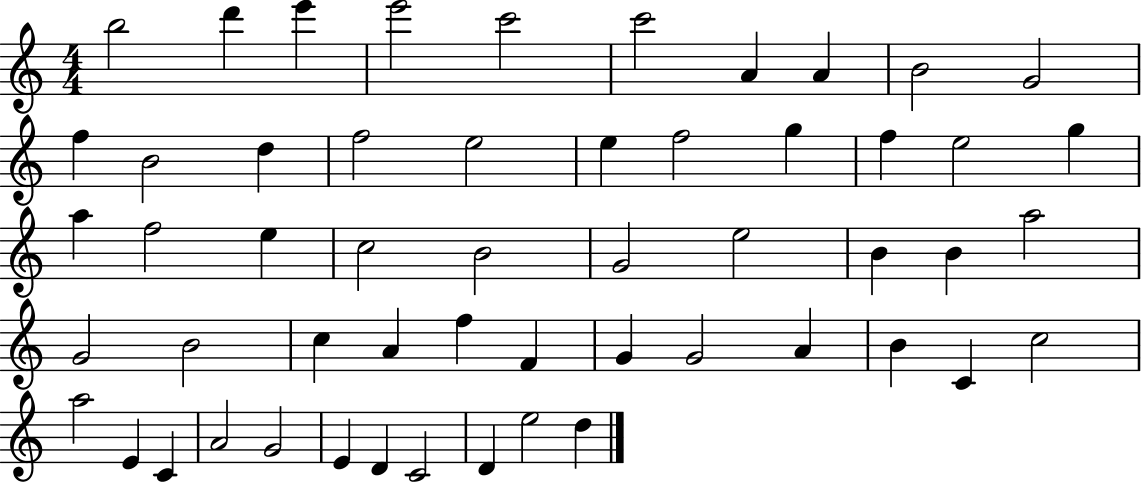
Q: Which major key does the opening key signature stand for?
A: C major